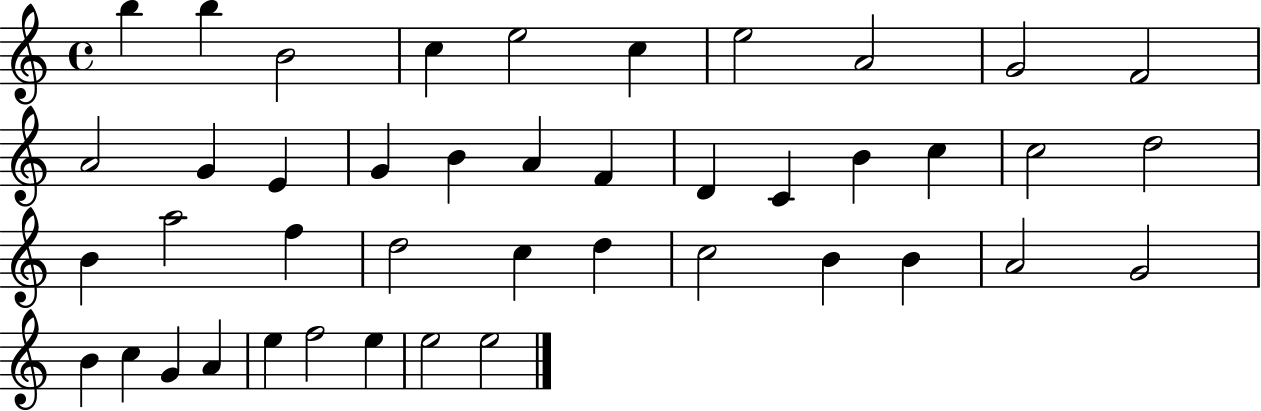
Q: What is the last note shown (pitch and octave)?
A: E5